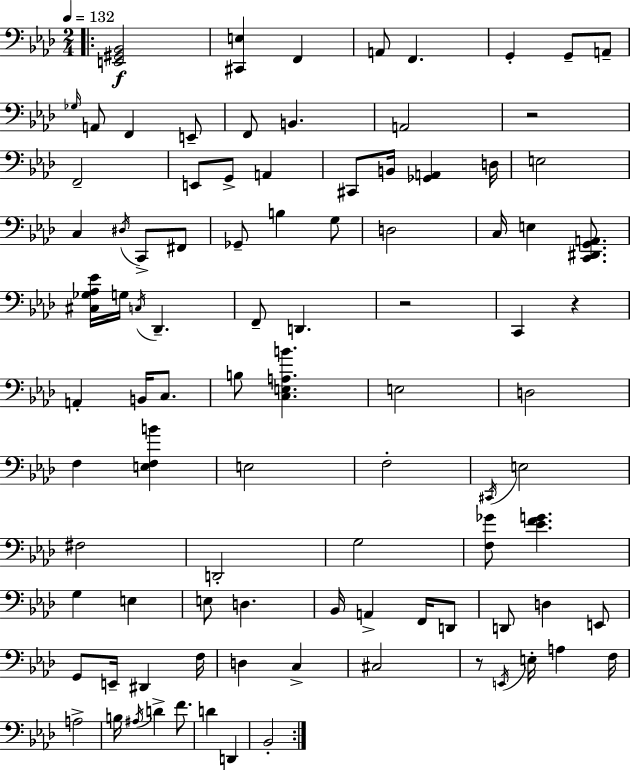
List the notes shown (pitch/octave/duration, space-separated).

[E2,G#2,Bb2]/h [C#2,E3]/q F2/q A2/e F2/q. G2/q G2/e A2/e {Gb3/s} A2/e F2/q E2/e F2/e B2/q. A2/h R/h F2/h E2/e G2/e A2/q C#2/e B2/s [Gb2,A2]/q D3/s E3/h C3/q {D#3/s} C2/e F#2/e Gb2/e B3/q G3/e D3/h C3/s E3/q [C2,D#2,G2,A2]/e. [C#3,Gb3,Ab3,Eb4]/s G3/s {C3/s} Db2/q. F2/e D2/q. R/h C2/q R/q A2/q B2/s C3/e. B3/e [C3,E3,A3,B4]/q. E3/h D3/h F3/q [E3,F3,B4]/q E3/h F3/h {C#2/s} E3/h F#3/h D2/h G3/h [F3,Gb4]/e [Eb4,F4,G4]/q. G3/q E3/q E3/e D3/q. Bb2/s A2/q F2/s D2/e D2/e D3/q E2/e G2/e E2/s D#2/q F3/s D3/q C3/q C#3/h R/e {E2/s} E3/s A3/q F3/s A3/h B3/s {A#3/s} D4/q F4/e. D4/q D2/q Bb2/h